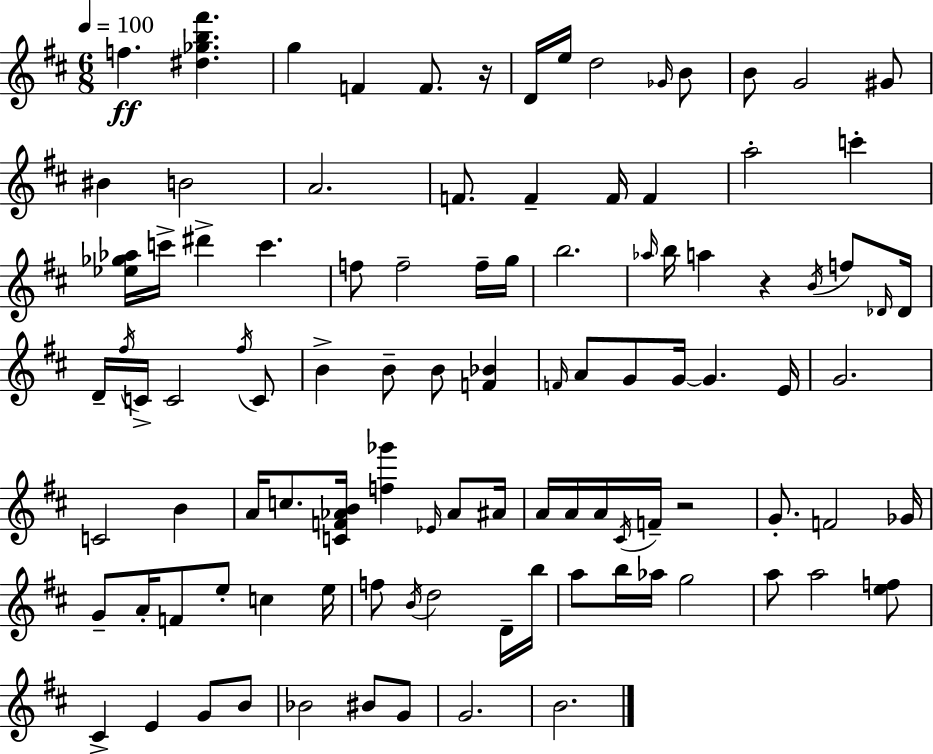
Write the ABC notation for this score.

X:1
T:
M:6/8
L:1/8
Q:1/4=100
K:D
!ff!=f3 [^d_gb^f']3 | g2 =F2 =F3/2 z/2 | D/2 e/2 d4 {_G/2} B | B G4 ^G |
^B2 =B4 | A6 | =F3/2 !tenuto!=F2 =F/2 =F2 | .a4 .=c'2 |
[_e_g_a]/2 !accent!=c'/2 !accent!^d'2 =c'3 | =f !tenuto!=f4 !tenuto!=f/2 g/2 | b6 | {_a/2} b/2 =a2 z2 {/B/2} =f {_D/2} _D/2 |
!tenuto!D/2 {/f/2} !accent!=C/2 =C4 {/f/2} =C | !accent!B2 !tenuto!B B [=F_B]2 | {=F/2} A G G/2- G3 E/2 | G6 |
=C4 B2 | A/2 =c3/2 [=C=F_AB]/2 [=f_g']2 {_E/2} _A ^A/2 | A/2 A/2 A/2 {/C/2} !tenuto!=F/2 z4 | .G3/2 =F4 _G/2 |
!tenuto!G .A/2 =F .e =c2 e/2 | =f {/B/2} d4 !tenuto!D/2 b/2 | a b/2 _a/2 g4 | a a4 [e=f] |
!accent!C2 E2 G B | _B4 ^B G | G6 | B6 |]